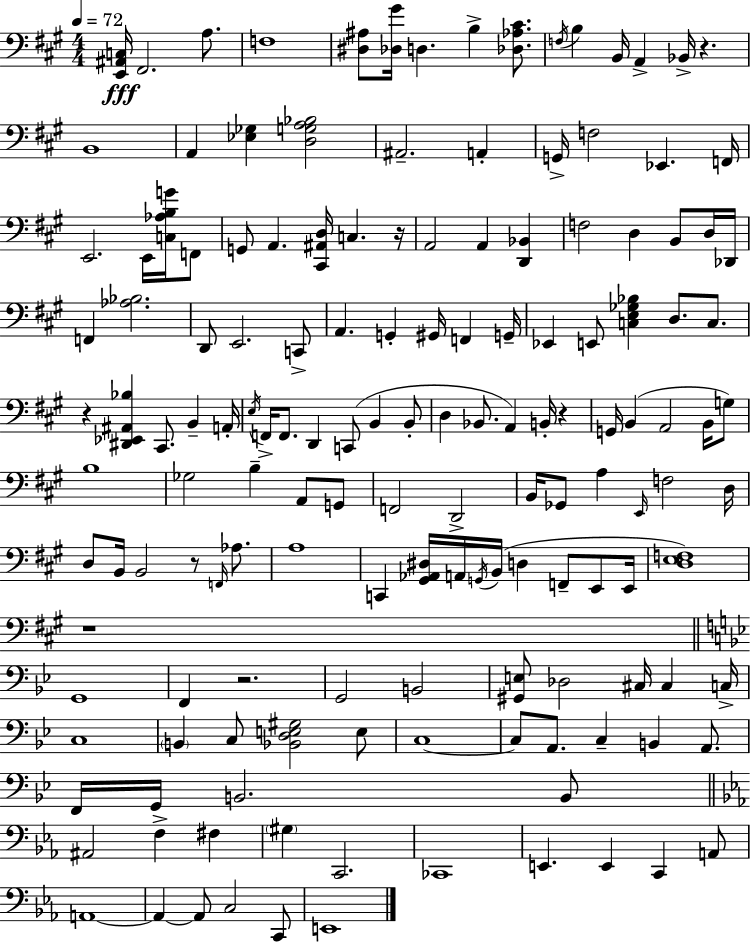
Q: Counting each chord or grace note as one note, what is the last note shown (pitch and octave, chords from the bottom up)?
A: E2